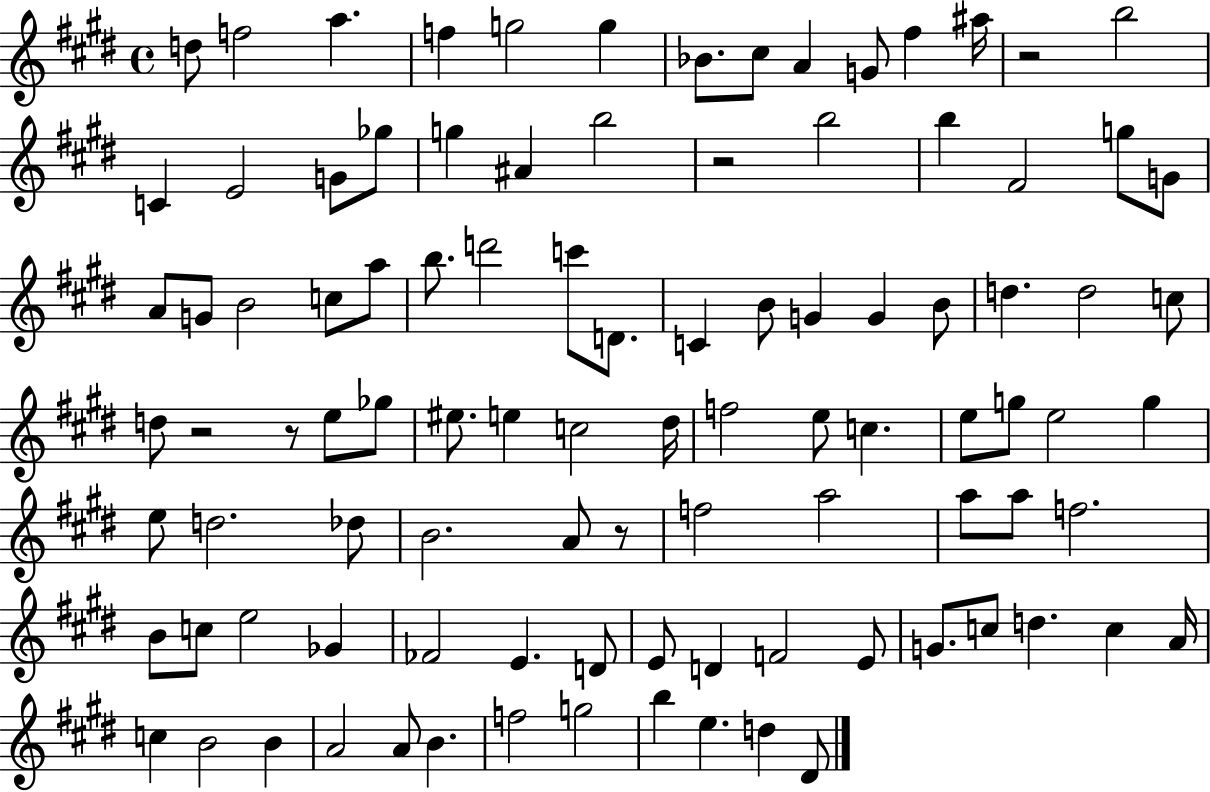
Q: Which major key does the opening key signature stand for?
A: E major